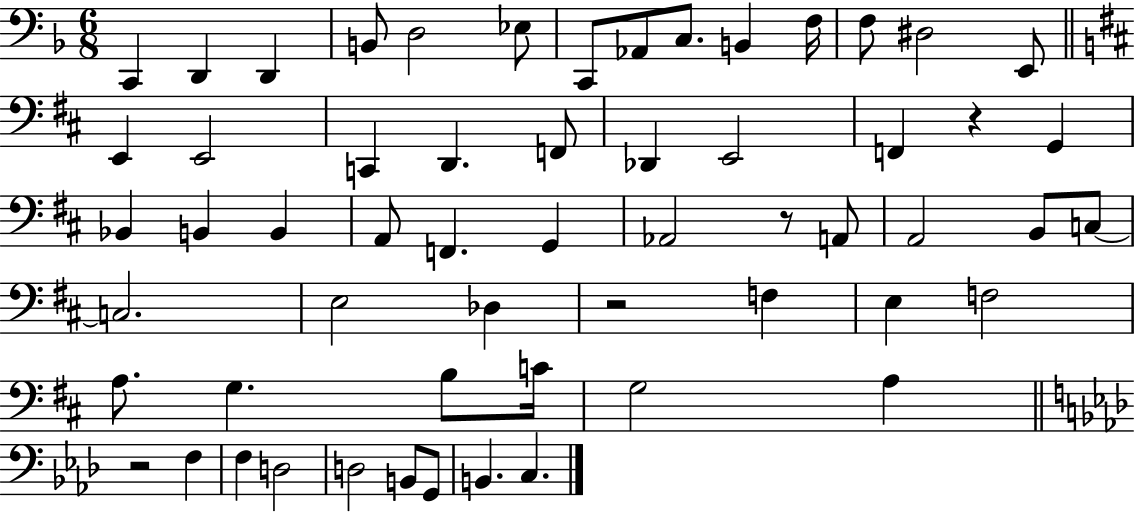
C2/q D2/q D2/q B2/e D3/h Eb3/e C2/e Ab2/e C3/e. B2/q F3/s F3/e D#3/h E2/e E2/q E2/h C2/q D2/q. F2/e Db2/q E2/h F2/q R/q G2/q Bb2/q B2/q B2/q A2/e F2/q. G2/q Ab2/h R/e A2/e A2/h B2/e C3/e C3/h. E3/h Db3/q R/h F3/q E3/q F3/h A3/e. G3/q. B3/e C4/s G3/h A3/q R/h F3/q F3/q D3/h D3/h B2/e G2/e B2/q. C3/q.